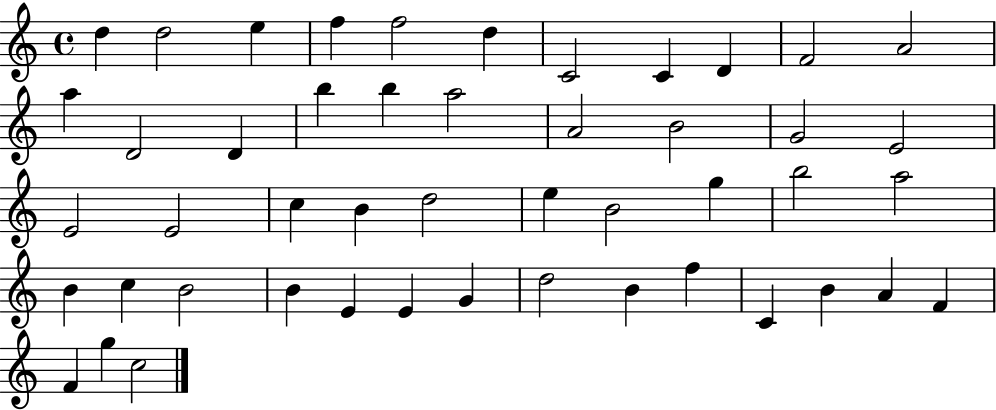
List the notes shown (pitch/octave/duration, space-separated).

D5/q D5/h E5/q F5/q F5/h D5/q C4/h C4/q D4/q F4/h A4/h A5/q D4/h D4/q B5/q B5/q A5/h A4/h B4/h G4/h E4/h E4/h E4/h C5/q B4/q D5/h E5/q B4/h G5/q B5/h A5/h B4/q C5/q B4/h B4/q E4/q E4/q G4/q D5/h B4/q F5/q C4/q B4/q A4/q F4/q F4/q G5/q C5/h